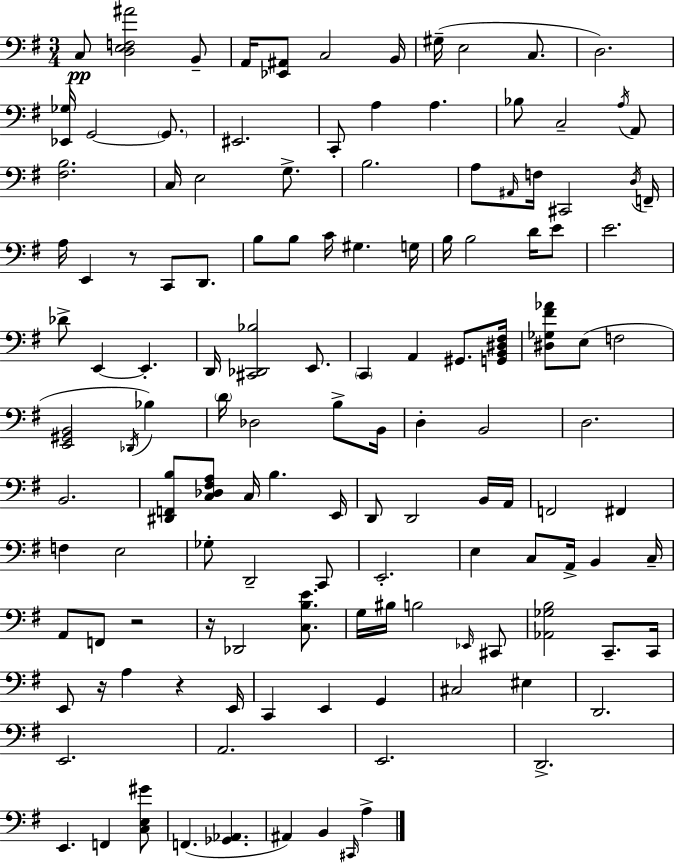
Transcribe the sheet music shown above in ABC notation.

X:1
T:
M:3/4
L:1/8
K:G clef=bass
!pp!C, [D,E,=F,^A]4 !tenuto!B,, | A,,/2 [_E,,^A,,] C,4 B,,/2 | (!tenuto!^G,/2 E,4 C,3/2 | D,6) |
[_E,,_G,]/2 =G,,4- =G,,3/2 | ^E,,6 | .C,, A,2 A,3 | _B, !tenuto!C,4 {/A,/2} A,, |
[F,B,]6 | C,/2 E,4 !accent!G,3/2 | B,6 | A, {^A,,/2} =F,/2 ^C,,4 {/D,/2} !tenuto!=F,,/2 |
A,/2 E,,2 z C,, D,,3/2 | B, B, C/2 ^G,3 =G,/2 | B,/2 B,4 D/2 E | E6 |
!accent!_D E,,2- .E,,3 | D,,/2 [^C,,_D,,_B,]4 E,,3/2 | C,,2 A,,2 ^G,,3/2 [=G,,B,,^D,F,]/2 | [^D,_G,F_A] (E, =F,4 |
[E,,^G,,B,,]4 {/_D,,/2} _B,2) | D/2 _D,4 !accent!B, B,,/2 | .D,2 B,,4 | D,6 |
B,,6 | [^D,,=F,,B,] [C,_D,^F,A,] C,/2 B,3 E,,/2 | D,, D,,4 B,,/2 A,,/2 | =F,,4 ^F,,2 |
=F,2 E,4 | ._G, !tenuto!D,,4 C,, | .E,,6 | E,2 C, !accent!A,,/2 B,,2 !tenuto!C,/2 |
A,, =F,, z4 | z/2 _D,,4 [C,B,E]3/2 | G,/2 ^B,/2 =B,4 {_E,,/2} ^C,, | [_A,,_G,B,]4 !tenuto!C,,3/2 C,,/2 |
E,, z/2 A,2 z2 E,,/2 | C,,2 E,,2 G,,2 | ^C,4 ^E,2 | D,,6 |
E,,6 | A,,6 | E,,6 | !accent!D,,6 |
E,,3 =F,,2 [C,E,^G] | (=F,,3 [_G,,_A,,]3 | ^A,,2) B,,2 {^C,,/2} !accent!=A,2 |]